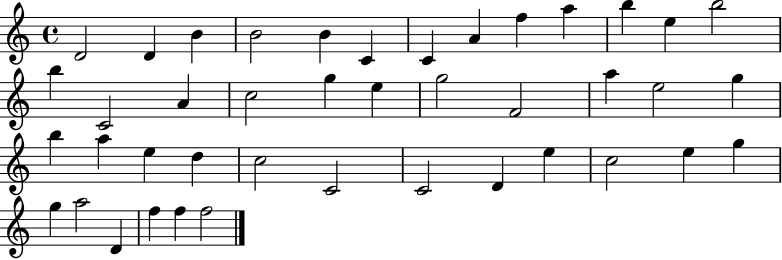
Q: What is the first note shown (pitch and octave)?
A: D4